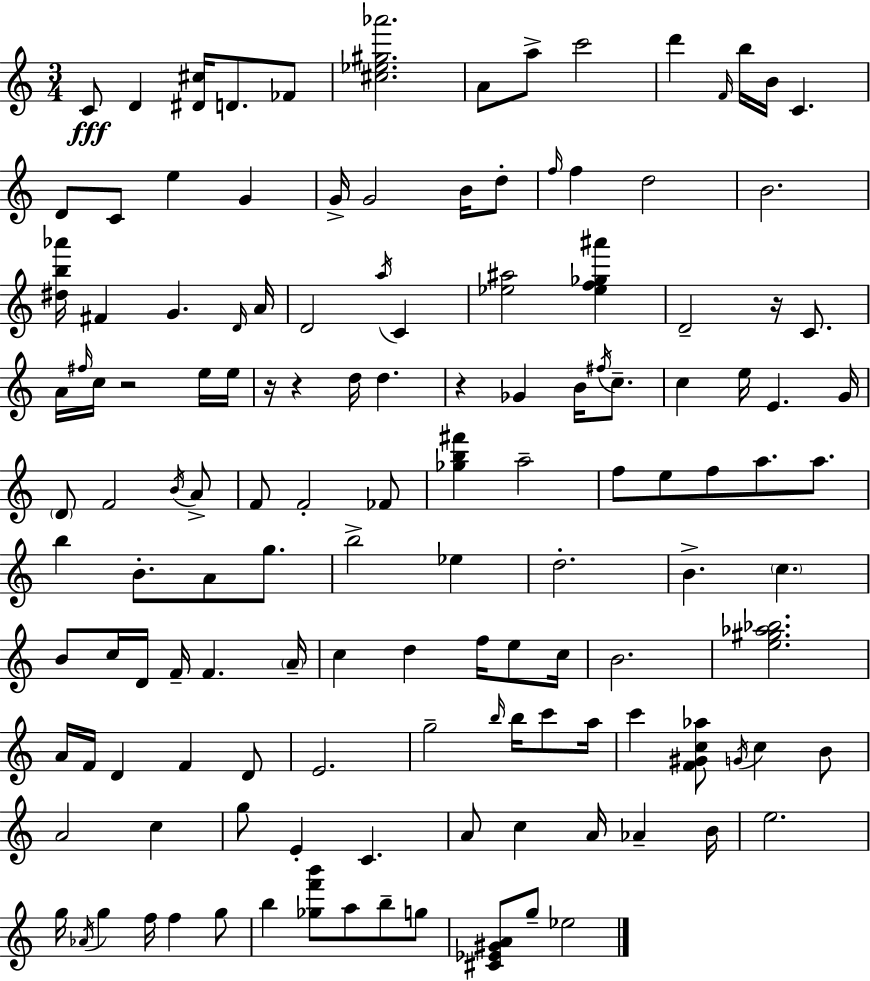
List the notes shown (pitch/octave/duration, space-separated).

C4/e D4/q [D#4,C#5]/s D4/e. Fb4/e [C#5,Eb5,G#5,Ab6]/h. A4/e A5/e C6/h D6/q {F4/s} B5/s B4/s C4/q. D4/e C4/e E5/q G4/q G4/s G4/h B4/s D5/e {F5/s} F5/q D5/h B4/h. [D#5,B5,Ab6]/s F#4/q G4/q. {D4/s} A4/s D4/h {A5/s} C4/q [Eb5,A#5]/h [Eb5,F5,Gb5,A#6]/q D4/h R/s C4/e. A4/s {F#5/s} C5/s R/h E5/s E5/s R/s R/q D5/s D5/q. R/q Gb4/q B4/s {F#5/s} C5/e. C5/q E5/s E4/q. G4/s D4/e F4/h {B4/s} A4/e F4/e F4/h Fb4/e [Gb5,B5,F#6]/q A5/h F5/e E5/e F5/e A5/e. A5/e. B5/q B4/e. A4/e G5/e. B5/h Eb5/q D5/h. B4/q. C5/q. B4/e C5/s D4/s F4/s F4/q. A4/s C5/q D5/q F5/s E5/e C5/s B4/h. [E5,G#5,Ab5,Bb5]/h. A4/s F4/s D4/q F4/q D4/e E4/h. G5/h {B5/s} B5/s C6/e A5/s C6/q [F4,G#4,C5,Ab5]/e {G4/s} C5/q B4/e A4/h C5/q G5/e E4/q C4/q. A4/e C5/q A4/s Ab4/q B4/s E5/h. G5/s {Ab4/s} G5/q F5/s F5/q G5/e B5/q [Gb5,F6,B6]/e A5/e B5/e G5/e [C#4,Eb4,G#4,A4]/e G5/e Eb5/h